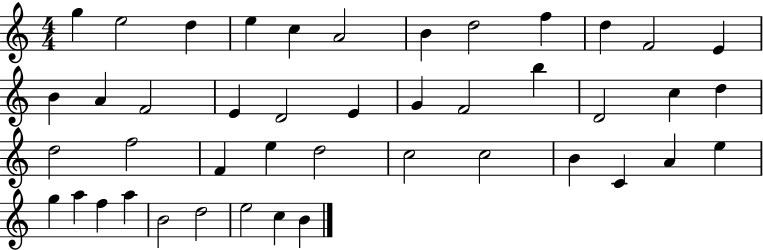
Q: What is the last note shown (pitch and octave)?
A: B4